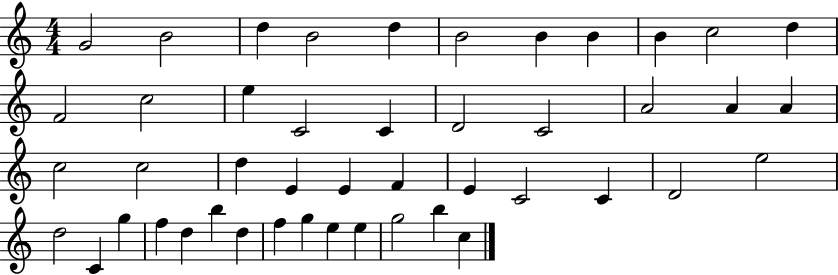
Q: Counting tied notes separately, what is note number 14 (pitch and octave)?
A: E5